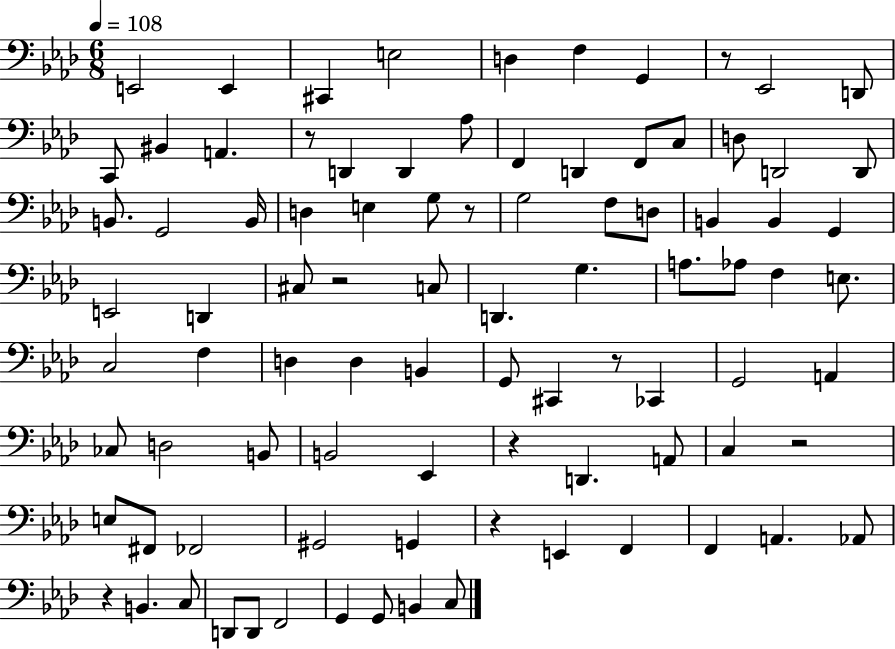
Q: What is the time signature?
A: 6/8